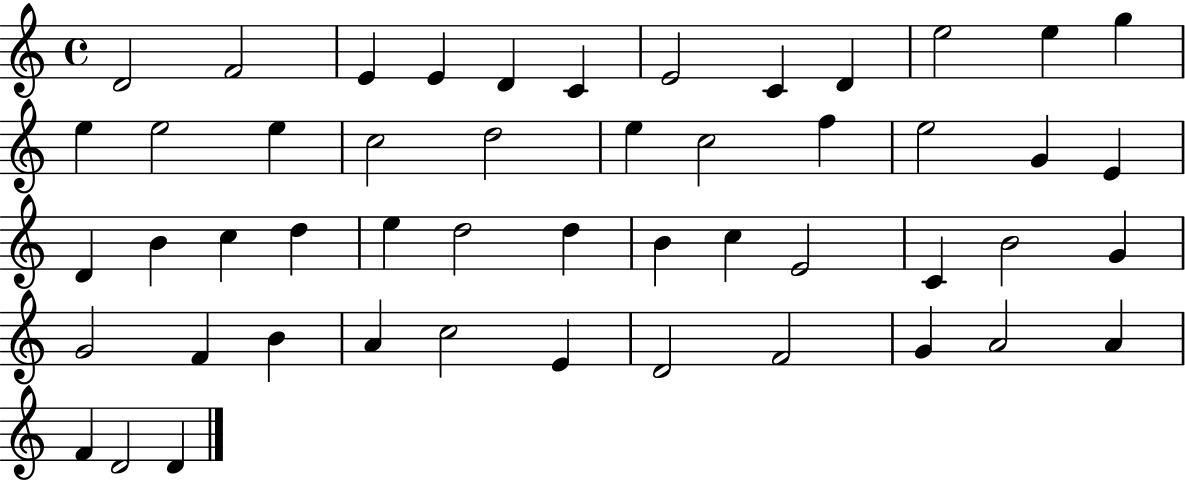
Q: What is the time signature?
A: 4/4